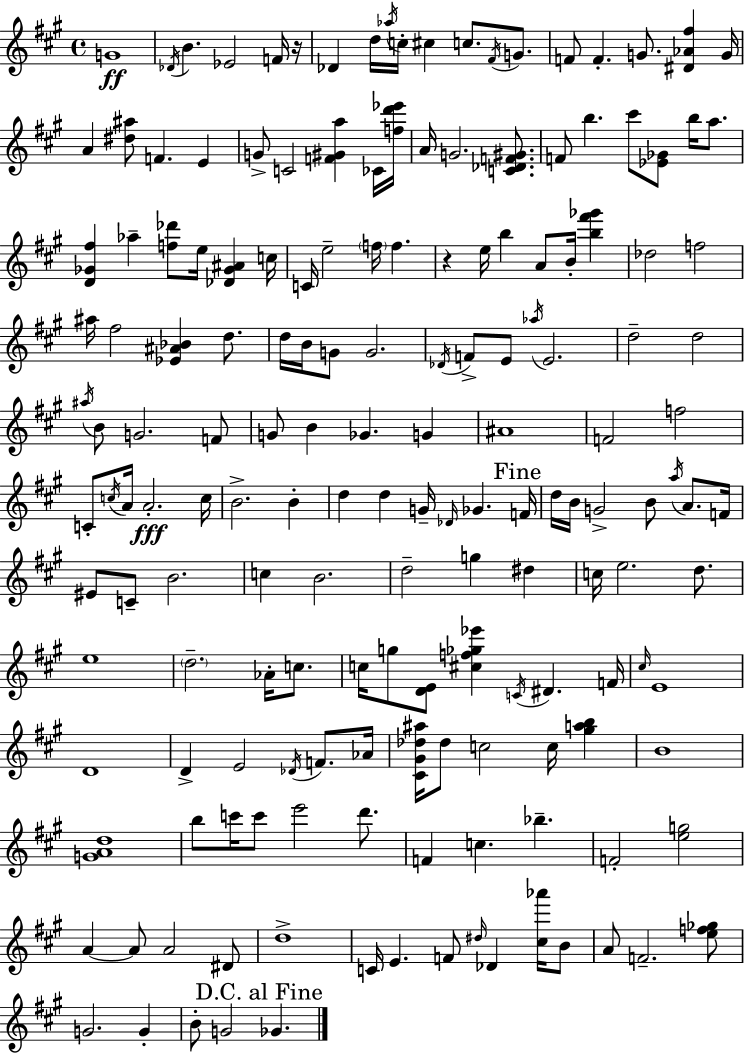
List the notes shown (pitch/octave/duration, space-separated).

G4/w {Db4/s} B4/q. Eb4/h F4/s R/s Db4/q D5/s {Ab5/s} C5/s C#5/q C5/e. {F#4/s} G4/e. F4/e F4/q. G4/e. [D#4,Ab4,F#5]/q G4/s A4/q [D#5,A#5]/e F4/q. E4/q G4/e C4/h [F4,G#4,A5]/q Cb4/s [F5,D6,Eb6]/s A4/s G4/h. [C4,Db4,F4,G#4]/e. F4/e B5/q. C#6/e [Eb4,Gb4]/e B5/s A5/e. [D4,Gb4,F#5]/q Ab5/q [F5,Db6]/e E5/s [Db4,Gb4,A#4]/q C5/s C4/s E5/h F5/s F5/q. R/q E5/s B5/q A4/e B4/s [B5,F#6,Gb6]/q Db5/h F5/h A#5/s F#5/h [Eb4,A#4,Bb4]/q D5/e. D5/s B4/s G4/e G4/h. {Db4/s} F4/e E4/e {Ab5/s} E4/h. D5/h D5/h {A#5/s} B4/e G4/h. F4/e G4/e B4/q Gb4/q. G4/q A#4/w F4/h F5/h C4/e {C5/s} A4/s A4/h. C5/s B4/h. B4/q D5/q D5/q G4/s {Db4/s} Gb4/q. F4/s D5/s B4/s G4/h B4/e {A5/s} A4/e. F4/s E#4/e C4/e B4/h. C5/q B4/h. D5/h G5/q D#5/q C5/s E5/h. D5/e. E5/w D5/h. Ab4/s C5/e. C5/s G5/e [D4,E4]/e [C#5,F5,Gb5,Eb6]/q {C4/s} D#4/q. F4/s {C#5/s} E4/w D4/w D4/q E4/h {Db4/s} F4/e. Ab4/s [C#4,G#4,Db5,A#5]/s Db5/e C5/h C5/s [G#5,A5,B5]/q B4/w [G4,A4,D5]/w B5/e C6/s C6/e E6/h D6/e. F4/q C5/q. Bb5/q. F4/h [E5,G5]/h A4/q A4/e A4/h D#4/e D5/w C4/s E4/q. F4/e {D#5/s} Db4/q [C#5,Ab6]/s B4/e A4/e F4/h. [E5,F5,Gb5]/e G4/h. G4/q B4/e G4/h Gb4/q.